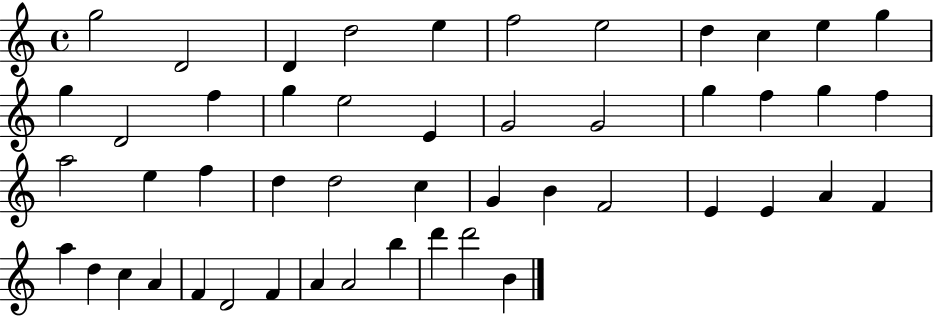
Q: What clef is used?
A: treble